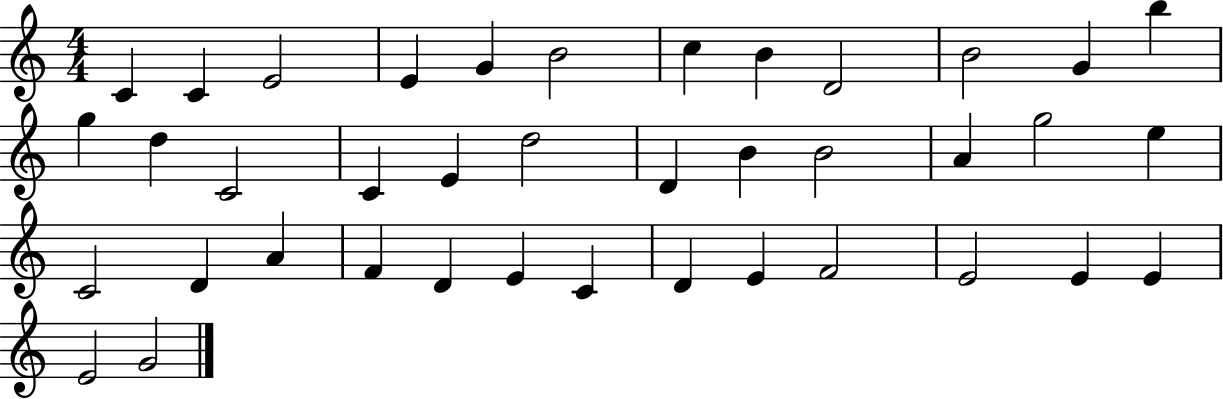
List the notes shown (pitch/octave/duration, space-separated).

C4/q C4/q E4/h E4/q G4/q B4/h C5/q B4/q D4/h B4/h G4/q B5/q G5/q D5/q C4/h C4/q E4/q D5/h D4/q B4/q B4/h A4/q G5/h E5/q C4/h D4/q A4/q F4/q D4/q E4/q C4/q D4/q E4/q F4/h E4/h E4/q E4/q E4/h G4/h